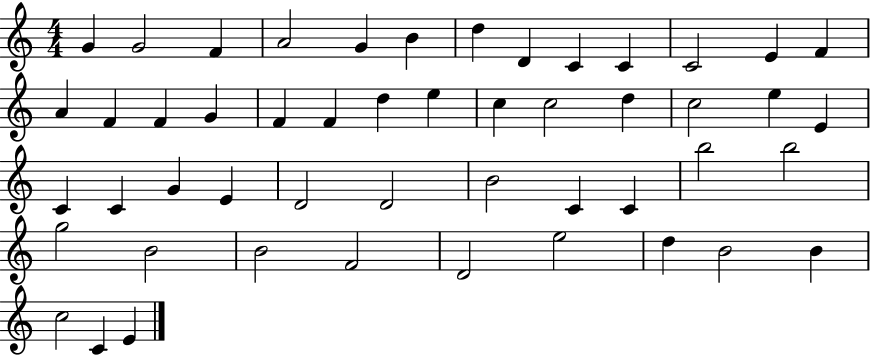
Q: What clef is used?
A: treble